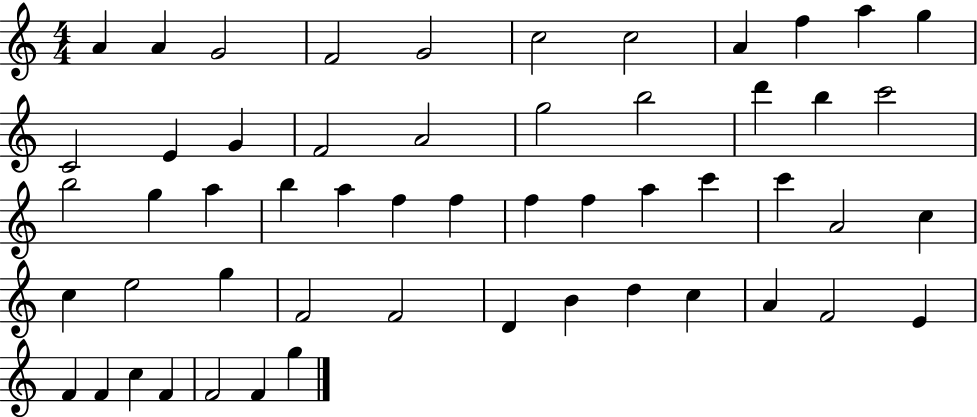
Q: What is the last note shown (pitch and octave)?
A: G5